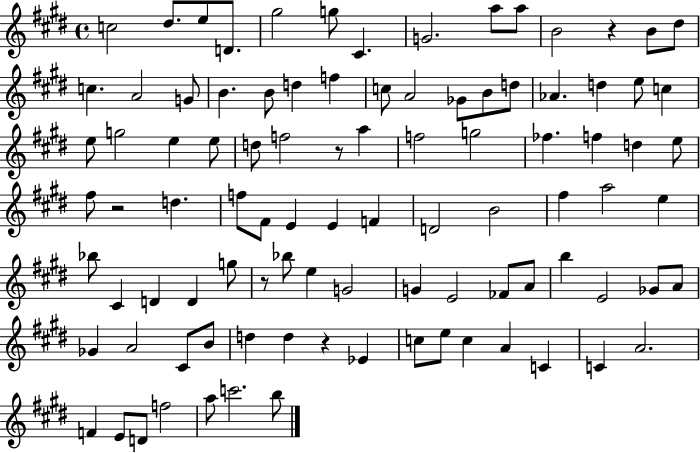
C5/h D#5/e. E5/e D4/e. G#5/h G5/e C#4/q. G4/h. A5/e A5/e B4/h R/q B4/e D#5/e C5/q. A4/h G4/e B4/q. B4/e D5/q F5/q C5/e A4/h Gb4/e B4/e D5/e Ab4/q. D5/q E5/e C5/q E5/e G5/h E5/q E5/e D5/e F5/h R/e A5/q F5/h G5/h Fb5/q. F5/q D5/q E5/e F#5/e R/h D5/q. F5/e F#4/e E4/q E4/q F4/q D4/h B4/h F#5/q A5/h E5/q Bb5/e C#4/q D4/q D4/q G5/e R/e Bb5/e E5/q G4/h G4/q E4/h Fb4/e A4/e B5/q E4/h Gb4/e A4/e Gb4/q A4/h C#4/e B4/e D5/q D5/q R/q Eb4/q C5/e E5/e C5/q A4/q C4/q C4/q A4/h. F4/q E4/e D4/e F5/h A5/e C6/h. B5/e